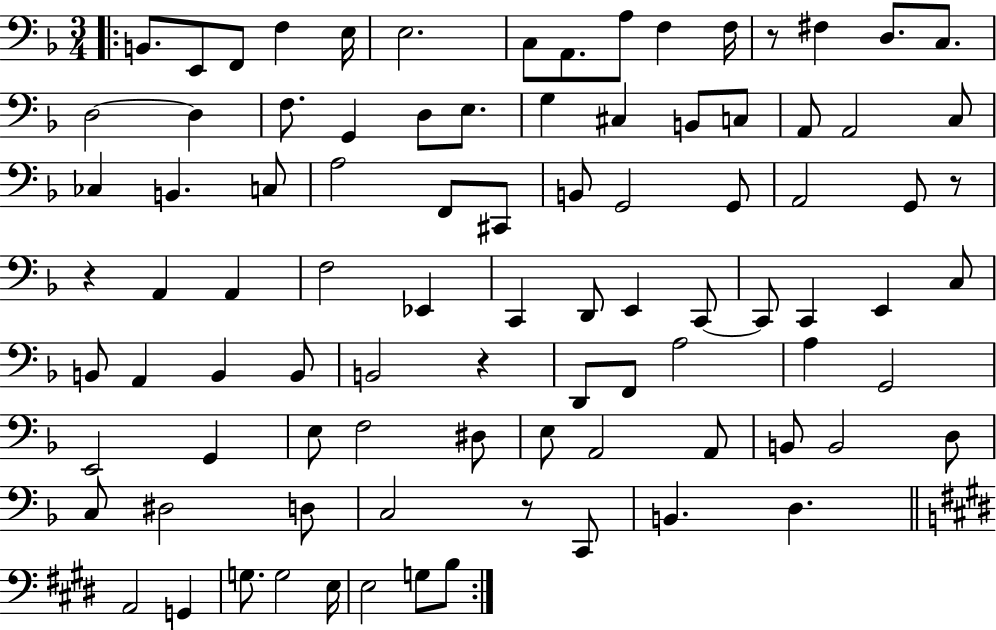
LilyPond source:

{
  \clef bass
  \numericTimeSignature
  \time 3/4
  \key f \major
  \repeat volta 2 { \bar ".|:" b,8. e,8 f,8 f4 e16 | e2. | c8 a,8. a8 f4 f16 | r8 fis4 d8. c8. | \break d2~ d4 | f8. g,4 d8 e8. | g4 cis4 b,8 c8 | a,8 a,2 c8 | \break ces4 b,4. c8 | a2 f,8 cis,8 | b,8 g,2 g,8 | a,2 g,8 r8 | \break r4 a,4 a,4 | f2 ees,4 | c,4 d,8 e,4 c,8~ | c,8 c,4 e,4 c8 | \break b,8 a,4 b,4 b,8 | b,2 r4 | d,8 f,8 a2 | a4 g,2 | \break e,2 g,4 | e8 f2 dis8 | e8 a,2 a,8 | b,8 b,2 d8 | \break c8 dis2 d8 | c2 r8 c,8 | b,4. d4. | \bar "||" \break \key e \major a,2 g,4 | g8. g2 e16 | e2 g8 b8 | }
}